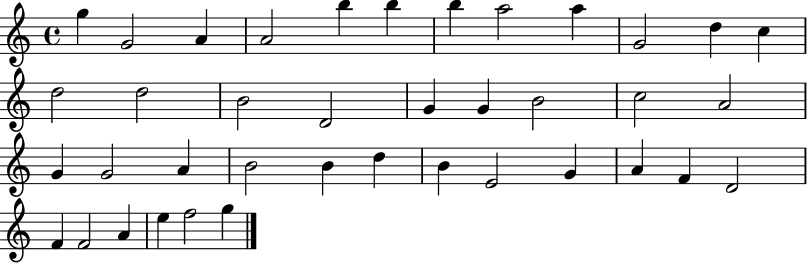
G5/q G4/h A4/q A4/h B5/q B5/q B5/q A5/h A5/q G4/h D5/q C5/q D5/h D5/h B4/h D4/h G4/q G4/q B4/h C5/h A4/h G4/q G4/h A4/q B4/h B4/q D5/q B4/q E4/h G4/q A4/q F4/q D4/h F4/q F4/h A4/q E5/q F5/h G5/q